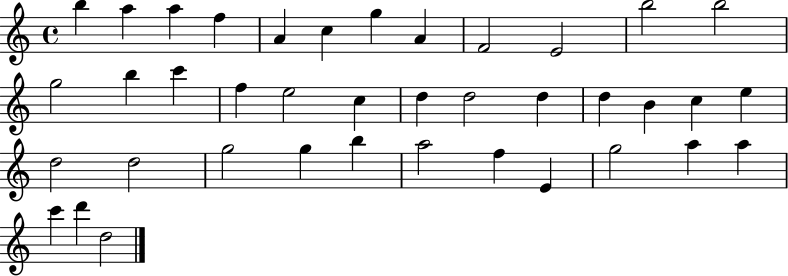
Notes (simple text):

B5/q A5/q A5/q F5/q A4/q C5/q G5/q A4/q F4/h E4/h B5/h B5/h G5/h B5/q C6/q F5/q E5/h C5/q D5/q D5/h D5/q D5/q B4/q C5/q E5/q D5/h D5/h G5/h G5/q B5/q A5/h F5/q E4/q G5/h A5/q A5/q C6/q D6/q D5/h